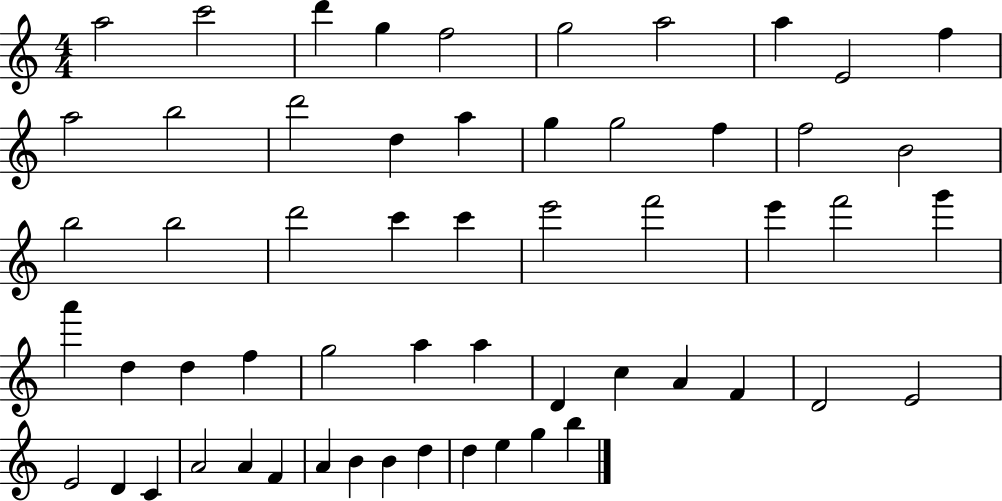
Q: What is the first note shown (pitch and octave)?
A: A5